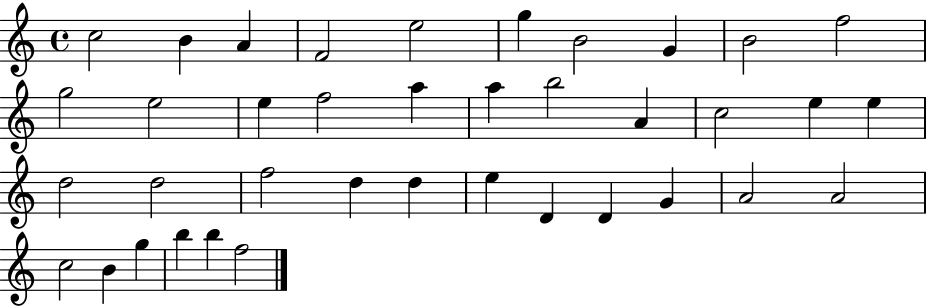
C5/h B4/q A4/q F4/h E5/h G5/q B4/h G4/q B4/h F5/h G5/h E5/h E5/q F5/h A5/q A5/q B5/h A4/q C5/h E5/q E5/q D5/h D5/h F5/h D5/q D5/q E5/q D4/q D4/q G4/q A4/h A4/h C5/h B4/q G5/q B5/q B5/q F5/h